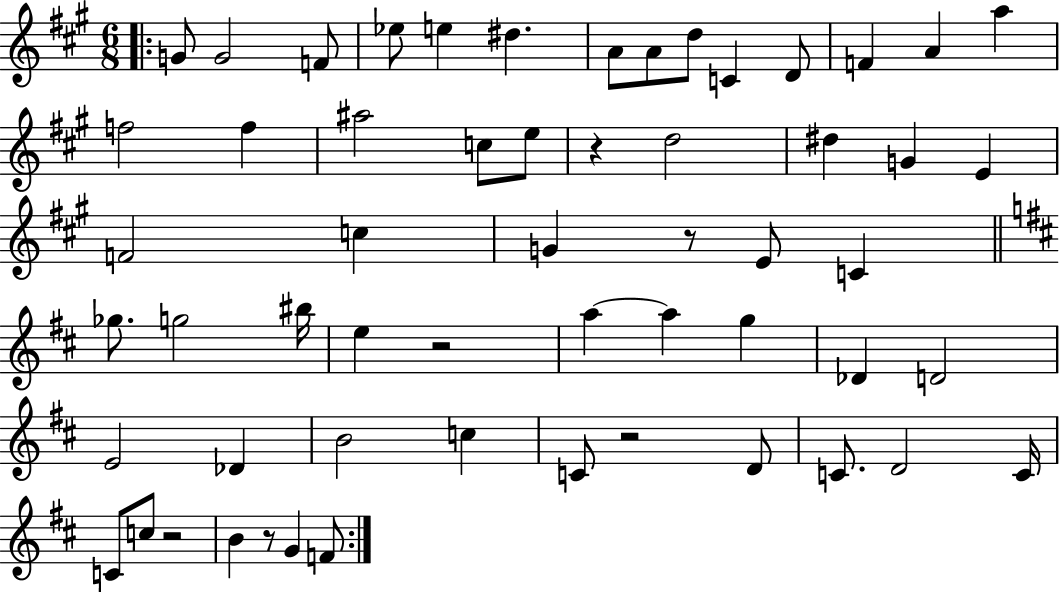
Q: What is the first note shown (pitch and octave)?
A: G4